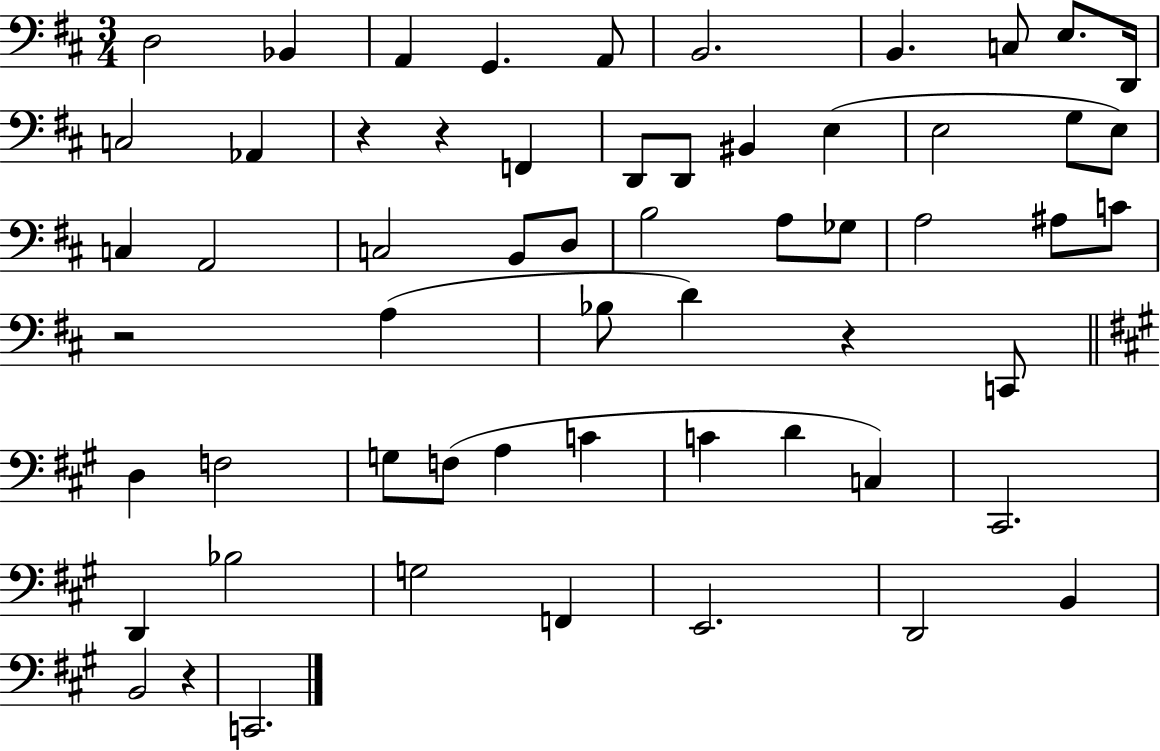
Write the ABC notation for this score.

X:1
T:
M:3/4
L:1/8
K:D clef=bass
D,4 _B,,2 | A,,2 G,,3 A,, | B,,6 | B,,3 =C, E,3/2 D,,/2 |
=C,4 _A,,2 | z2 z2 =F,,2 | D,, D,, ^B,,2 (E,2 | E,4 G, E,) |
=C,2 A,,4 | =C,4 B,, D, | B,4 A, _G, | A,4 ^A, =C |
z4 (A,2 | _B, D2) z2 =C,, ||
K:A clef=bass
D,2 =F,4 | =G, (=F, A,2 =C2 | =C2 D2 =C,2) | C,,6 |
D,,2 _B,4 | =G,4 =F,,2 | E,,6 | D,,4 B,,2 |
B,,4 z2 | =C,,6 |]